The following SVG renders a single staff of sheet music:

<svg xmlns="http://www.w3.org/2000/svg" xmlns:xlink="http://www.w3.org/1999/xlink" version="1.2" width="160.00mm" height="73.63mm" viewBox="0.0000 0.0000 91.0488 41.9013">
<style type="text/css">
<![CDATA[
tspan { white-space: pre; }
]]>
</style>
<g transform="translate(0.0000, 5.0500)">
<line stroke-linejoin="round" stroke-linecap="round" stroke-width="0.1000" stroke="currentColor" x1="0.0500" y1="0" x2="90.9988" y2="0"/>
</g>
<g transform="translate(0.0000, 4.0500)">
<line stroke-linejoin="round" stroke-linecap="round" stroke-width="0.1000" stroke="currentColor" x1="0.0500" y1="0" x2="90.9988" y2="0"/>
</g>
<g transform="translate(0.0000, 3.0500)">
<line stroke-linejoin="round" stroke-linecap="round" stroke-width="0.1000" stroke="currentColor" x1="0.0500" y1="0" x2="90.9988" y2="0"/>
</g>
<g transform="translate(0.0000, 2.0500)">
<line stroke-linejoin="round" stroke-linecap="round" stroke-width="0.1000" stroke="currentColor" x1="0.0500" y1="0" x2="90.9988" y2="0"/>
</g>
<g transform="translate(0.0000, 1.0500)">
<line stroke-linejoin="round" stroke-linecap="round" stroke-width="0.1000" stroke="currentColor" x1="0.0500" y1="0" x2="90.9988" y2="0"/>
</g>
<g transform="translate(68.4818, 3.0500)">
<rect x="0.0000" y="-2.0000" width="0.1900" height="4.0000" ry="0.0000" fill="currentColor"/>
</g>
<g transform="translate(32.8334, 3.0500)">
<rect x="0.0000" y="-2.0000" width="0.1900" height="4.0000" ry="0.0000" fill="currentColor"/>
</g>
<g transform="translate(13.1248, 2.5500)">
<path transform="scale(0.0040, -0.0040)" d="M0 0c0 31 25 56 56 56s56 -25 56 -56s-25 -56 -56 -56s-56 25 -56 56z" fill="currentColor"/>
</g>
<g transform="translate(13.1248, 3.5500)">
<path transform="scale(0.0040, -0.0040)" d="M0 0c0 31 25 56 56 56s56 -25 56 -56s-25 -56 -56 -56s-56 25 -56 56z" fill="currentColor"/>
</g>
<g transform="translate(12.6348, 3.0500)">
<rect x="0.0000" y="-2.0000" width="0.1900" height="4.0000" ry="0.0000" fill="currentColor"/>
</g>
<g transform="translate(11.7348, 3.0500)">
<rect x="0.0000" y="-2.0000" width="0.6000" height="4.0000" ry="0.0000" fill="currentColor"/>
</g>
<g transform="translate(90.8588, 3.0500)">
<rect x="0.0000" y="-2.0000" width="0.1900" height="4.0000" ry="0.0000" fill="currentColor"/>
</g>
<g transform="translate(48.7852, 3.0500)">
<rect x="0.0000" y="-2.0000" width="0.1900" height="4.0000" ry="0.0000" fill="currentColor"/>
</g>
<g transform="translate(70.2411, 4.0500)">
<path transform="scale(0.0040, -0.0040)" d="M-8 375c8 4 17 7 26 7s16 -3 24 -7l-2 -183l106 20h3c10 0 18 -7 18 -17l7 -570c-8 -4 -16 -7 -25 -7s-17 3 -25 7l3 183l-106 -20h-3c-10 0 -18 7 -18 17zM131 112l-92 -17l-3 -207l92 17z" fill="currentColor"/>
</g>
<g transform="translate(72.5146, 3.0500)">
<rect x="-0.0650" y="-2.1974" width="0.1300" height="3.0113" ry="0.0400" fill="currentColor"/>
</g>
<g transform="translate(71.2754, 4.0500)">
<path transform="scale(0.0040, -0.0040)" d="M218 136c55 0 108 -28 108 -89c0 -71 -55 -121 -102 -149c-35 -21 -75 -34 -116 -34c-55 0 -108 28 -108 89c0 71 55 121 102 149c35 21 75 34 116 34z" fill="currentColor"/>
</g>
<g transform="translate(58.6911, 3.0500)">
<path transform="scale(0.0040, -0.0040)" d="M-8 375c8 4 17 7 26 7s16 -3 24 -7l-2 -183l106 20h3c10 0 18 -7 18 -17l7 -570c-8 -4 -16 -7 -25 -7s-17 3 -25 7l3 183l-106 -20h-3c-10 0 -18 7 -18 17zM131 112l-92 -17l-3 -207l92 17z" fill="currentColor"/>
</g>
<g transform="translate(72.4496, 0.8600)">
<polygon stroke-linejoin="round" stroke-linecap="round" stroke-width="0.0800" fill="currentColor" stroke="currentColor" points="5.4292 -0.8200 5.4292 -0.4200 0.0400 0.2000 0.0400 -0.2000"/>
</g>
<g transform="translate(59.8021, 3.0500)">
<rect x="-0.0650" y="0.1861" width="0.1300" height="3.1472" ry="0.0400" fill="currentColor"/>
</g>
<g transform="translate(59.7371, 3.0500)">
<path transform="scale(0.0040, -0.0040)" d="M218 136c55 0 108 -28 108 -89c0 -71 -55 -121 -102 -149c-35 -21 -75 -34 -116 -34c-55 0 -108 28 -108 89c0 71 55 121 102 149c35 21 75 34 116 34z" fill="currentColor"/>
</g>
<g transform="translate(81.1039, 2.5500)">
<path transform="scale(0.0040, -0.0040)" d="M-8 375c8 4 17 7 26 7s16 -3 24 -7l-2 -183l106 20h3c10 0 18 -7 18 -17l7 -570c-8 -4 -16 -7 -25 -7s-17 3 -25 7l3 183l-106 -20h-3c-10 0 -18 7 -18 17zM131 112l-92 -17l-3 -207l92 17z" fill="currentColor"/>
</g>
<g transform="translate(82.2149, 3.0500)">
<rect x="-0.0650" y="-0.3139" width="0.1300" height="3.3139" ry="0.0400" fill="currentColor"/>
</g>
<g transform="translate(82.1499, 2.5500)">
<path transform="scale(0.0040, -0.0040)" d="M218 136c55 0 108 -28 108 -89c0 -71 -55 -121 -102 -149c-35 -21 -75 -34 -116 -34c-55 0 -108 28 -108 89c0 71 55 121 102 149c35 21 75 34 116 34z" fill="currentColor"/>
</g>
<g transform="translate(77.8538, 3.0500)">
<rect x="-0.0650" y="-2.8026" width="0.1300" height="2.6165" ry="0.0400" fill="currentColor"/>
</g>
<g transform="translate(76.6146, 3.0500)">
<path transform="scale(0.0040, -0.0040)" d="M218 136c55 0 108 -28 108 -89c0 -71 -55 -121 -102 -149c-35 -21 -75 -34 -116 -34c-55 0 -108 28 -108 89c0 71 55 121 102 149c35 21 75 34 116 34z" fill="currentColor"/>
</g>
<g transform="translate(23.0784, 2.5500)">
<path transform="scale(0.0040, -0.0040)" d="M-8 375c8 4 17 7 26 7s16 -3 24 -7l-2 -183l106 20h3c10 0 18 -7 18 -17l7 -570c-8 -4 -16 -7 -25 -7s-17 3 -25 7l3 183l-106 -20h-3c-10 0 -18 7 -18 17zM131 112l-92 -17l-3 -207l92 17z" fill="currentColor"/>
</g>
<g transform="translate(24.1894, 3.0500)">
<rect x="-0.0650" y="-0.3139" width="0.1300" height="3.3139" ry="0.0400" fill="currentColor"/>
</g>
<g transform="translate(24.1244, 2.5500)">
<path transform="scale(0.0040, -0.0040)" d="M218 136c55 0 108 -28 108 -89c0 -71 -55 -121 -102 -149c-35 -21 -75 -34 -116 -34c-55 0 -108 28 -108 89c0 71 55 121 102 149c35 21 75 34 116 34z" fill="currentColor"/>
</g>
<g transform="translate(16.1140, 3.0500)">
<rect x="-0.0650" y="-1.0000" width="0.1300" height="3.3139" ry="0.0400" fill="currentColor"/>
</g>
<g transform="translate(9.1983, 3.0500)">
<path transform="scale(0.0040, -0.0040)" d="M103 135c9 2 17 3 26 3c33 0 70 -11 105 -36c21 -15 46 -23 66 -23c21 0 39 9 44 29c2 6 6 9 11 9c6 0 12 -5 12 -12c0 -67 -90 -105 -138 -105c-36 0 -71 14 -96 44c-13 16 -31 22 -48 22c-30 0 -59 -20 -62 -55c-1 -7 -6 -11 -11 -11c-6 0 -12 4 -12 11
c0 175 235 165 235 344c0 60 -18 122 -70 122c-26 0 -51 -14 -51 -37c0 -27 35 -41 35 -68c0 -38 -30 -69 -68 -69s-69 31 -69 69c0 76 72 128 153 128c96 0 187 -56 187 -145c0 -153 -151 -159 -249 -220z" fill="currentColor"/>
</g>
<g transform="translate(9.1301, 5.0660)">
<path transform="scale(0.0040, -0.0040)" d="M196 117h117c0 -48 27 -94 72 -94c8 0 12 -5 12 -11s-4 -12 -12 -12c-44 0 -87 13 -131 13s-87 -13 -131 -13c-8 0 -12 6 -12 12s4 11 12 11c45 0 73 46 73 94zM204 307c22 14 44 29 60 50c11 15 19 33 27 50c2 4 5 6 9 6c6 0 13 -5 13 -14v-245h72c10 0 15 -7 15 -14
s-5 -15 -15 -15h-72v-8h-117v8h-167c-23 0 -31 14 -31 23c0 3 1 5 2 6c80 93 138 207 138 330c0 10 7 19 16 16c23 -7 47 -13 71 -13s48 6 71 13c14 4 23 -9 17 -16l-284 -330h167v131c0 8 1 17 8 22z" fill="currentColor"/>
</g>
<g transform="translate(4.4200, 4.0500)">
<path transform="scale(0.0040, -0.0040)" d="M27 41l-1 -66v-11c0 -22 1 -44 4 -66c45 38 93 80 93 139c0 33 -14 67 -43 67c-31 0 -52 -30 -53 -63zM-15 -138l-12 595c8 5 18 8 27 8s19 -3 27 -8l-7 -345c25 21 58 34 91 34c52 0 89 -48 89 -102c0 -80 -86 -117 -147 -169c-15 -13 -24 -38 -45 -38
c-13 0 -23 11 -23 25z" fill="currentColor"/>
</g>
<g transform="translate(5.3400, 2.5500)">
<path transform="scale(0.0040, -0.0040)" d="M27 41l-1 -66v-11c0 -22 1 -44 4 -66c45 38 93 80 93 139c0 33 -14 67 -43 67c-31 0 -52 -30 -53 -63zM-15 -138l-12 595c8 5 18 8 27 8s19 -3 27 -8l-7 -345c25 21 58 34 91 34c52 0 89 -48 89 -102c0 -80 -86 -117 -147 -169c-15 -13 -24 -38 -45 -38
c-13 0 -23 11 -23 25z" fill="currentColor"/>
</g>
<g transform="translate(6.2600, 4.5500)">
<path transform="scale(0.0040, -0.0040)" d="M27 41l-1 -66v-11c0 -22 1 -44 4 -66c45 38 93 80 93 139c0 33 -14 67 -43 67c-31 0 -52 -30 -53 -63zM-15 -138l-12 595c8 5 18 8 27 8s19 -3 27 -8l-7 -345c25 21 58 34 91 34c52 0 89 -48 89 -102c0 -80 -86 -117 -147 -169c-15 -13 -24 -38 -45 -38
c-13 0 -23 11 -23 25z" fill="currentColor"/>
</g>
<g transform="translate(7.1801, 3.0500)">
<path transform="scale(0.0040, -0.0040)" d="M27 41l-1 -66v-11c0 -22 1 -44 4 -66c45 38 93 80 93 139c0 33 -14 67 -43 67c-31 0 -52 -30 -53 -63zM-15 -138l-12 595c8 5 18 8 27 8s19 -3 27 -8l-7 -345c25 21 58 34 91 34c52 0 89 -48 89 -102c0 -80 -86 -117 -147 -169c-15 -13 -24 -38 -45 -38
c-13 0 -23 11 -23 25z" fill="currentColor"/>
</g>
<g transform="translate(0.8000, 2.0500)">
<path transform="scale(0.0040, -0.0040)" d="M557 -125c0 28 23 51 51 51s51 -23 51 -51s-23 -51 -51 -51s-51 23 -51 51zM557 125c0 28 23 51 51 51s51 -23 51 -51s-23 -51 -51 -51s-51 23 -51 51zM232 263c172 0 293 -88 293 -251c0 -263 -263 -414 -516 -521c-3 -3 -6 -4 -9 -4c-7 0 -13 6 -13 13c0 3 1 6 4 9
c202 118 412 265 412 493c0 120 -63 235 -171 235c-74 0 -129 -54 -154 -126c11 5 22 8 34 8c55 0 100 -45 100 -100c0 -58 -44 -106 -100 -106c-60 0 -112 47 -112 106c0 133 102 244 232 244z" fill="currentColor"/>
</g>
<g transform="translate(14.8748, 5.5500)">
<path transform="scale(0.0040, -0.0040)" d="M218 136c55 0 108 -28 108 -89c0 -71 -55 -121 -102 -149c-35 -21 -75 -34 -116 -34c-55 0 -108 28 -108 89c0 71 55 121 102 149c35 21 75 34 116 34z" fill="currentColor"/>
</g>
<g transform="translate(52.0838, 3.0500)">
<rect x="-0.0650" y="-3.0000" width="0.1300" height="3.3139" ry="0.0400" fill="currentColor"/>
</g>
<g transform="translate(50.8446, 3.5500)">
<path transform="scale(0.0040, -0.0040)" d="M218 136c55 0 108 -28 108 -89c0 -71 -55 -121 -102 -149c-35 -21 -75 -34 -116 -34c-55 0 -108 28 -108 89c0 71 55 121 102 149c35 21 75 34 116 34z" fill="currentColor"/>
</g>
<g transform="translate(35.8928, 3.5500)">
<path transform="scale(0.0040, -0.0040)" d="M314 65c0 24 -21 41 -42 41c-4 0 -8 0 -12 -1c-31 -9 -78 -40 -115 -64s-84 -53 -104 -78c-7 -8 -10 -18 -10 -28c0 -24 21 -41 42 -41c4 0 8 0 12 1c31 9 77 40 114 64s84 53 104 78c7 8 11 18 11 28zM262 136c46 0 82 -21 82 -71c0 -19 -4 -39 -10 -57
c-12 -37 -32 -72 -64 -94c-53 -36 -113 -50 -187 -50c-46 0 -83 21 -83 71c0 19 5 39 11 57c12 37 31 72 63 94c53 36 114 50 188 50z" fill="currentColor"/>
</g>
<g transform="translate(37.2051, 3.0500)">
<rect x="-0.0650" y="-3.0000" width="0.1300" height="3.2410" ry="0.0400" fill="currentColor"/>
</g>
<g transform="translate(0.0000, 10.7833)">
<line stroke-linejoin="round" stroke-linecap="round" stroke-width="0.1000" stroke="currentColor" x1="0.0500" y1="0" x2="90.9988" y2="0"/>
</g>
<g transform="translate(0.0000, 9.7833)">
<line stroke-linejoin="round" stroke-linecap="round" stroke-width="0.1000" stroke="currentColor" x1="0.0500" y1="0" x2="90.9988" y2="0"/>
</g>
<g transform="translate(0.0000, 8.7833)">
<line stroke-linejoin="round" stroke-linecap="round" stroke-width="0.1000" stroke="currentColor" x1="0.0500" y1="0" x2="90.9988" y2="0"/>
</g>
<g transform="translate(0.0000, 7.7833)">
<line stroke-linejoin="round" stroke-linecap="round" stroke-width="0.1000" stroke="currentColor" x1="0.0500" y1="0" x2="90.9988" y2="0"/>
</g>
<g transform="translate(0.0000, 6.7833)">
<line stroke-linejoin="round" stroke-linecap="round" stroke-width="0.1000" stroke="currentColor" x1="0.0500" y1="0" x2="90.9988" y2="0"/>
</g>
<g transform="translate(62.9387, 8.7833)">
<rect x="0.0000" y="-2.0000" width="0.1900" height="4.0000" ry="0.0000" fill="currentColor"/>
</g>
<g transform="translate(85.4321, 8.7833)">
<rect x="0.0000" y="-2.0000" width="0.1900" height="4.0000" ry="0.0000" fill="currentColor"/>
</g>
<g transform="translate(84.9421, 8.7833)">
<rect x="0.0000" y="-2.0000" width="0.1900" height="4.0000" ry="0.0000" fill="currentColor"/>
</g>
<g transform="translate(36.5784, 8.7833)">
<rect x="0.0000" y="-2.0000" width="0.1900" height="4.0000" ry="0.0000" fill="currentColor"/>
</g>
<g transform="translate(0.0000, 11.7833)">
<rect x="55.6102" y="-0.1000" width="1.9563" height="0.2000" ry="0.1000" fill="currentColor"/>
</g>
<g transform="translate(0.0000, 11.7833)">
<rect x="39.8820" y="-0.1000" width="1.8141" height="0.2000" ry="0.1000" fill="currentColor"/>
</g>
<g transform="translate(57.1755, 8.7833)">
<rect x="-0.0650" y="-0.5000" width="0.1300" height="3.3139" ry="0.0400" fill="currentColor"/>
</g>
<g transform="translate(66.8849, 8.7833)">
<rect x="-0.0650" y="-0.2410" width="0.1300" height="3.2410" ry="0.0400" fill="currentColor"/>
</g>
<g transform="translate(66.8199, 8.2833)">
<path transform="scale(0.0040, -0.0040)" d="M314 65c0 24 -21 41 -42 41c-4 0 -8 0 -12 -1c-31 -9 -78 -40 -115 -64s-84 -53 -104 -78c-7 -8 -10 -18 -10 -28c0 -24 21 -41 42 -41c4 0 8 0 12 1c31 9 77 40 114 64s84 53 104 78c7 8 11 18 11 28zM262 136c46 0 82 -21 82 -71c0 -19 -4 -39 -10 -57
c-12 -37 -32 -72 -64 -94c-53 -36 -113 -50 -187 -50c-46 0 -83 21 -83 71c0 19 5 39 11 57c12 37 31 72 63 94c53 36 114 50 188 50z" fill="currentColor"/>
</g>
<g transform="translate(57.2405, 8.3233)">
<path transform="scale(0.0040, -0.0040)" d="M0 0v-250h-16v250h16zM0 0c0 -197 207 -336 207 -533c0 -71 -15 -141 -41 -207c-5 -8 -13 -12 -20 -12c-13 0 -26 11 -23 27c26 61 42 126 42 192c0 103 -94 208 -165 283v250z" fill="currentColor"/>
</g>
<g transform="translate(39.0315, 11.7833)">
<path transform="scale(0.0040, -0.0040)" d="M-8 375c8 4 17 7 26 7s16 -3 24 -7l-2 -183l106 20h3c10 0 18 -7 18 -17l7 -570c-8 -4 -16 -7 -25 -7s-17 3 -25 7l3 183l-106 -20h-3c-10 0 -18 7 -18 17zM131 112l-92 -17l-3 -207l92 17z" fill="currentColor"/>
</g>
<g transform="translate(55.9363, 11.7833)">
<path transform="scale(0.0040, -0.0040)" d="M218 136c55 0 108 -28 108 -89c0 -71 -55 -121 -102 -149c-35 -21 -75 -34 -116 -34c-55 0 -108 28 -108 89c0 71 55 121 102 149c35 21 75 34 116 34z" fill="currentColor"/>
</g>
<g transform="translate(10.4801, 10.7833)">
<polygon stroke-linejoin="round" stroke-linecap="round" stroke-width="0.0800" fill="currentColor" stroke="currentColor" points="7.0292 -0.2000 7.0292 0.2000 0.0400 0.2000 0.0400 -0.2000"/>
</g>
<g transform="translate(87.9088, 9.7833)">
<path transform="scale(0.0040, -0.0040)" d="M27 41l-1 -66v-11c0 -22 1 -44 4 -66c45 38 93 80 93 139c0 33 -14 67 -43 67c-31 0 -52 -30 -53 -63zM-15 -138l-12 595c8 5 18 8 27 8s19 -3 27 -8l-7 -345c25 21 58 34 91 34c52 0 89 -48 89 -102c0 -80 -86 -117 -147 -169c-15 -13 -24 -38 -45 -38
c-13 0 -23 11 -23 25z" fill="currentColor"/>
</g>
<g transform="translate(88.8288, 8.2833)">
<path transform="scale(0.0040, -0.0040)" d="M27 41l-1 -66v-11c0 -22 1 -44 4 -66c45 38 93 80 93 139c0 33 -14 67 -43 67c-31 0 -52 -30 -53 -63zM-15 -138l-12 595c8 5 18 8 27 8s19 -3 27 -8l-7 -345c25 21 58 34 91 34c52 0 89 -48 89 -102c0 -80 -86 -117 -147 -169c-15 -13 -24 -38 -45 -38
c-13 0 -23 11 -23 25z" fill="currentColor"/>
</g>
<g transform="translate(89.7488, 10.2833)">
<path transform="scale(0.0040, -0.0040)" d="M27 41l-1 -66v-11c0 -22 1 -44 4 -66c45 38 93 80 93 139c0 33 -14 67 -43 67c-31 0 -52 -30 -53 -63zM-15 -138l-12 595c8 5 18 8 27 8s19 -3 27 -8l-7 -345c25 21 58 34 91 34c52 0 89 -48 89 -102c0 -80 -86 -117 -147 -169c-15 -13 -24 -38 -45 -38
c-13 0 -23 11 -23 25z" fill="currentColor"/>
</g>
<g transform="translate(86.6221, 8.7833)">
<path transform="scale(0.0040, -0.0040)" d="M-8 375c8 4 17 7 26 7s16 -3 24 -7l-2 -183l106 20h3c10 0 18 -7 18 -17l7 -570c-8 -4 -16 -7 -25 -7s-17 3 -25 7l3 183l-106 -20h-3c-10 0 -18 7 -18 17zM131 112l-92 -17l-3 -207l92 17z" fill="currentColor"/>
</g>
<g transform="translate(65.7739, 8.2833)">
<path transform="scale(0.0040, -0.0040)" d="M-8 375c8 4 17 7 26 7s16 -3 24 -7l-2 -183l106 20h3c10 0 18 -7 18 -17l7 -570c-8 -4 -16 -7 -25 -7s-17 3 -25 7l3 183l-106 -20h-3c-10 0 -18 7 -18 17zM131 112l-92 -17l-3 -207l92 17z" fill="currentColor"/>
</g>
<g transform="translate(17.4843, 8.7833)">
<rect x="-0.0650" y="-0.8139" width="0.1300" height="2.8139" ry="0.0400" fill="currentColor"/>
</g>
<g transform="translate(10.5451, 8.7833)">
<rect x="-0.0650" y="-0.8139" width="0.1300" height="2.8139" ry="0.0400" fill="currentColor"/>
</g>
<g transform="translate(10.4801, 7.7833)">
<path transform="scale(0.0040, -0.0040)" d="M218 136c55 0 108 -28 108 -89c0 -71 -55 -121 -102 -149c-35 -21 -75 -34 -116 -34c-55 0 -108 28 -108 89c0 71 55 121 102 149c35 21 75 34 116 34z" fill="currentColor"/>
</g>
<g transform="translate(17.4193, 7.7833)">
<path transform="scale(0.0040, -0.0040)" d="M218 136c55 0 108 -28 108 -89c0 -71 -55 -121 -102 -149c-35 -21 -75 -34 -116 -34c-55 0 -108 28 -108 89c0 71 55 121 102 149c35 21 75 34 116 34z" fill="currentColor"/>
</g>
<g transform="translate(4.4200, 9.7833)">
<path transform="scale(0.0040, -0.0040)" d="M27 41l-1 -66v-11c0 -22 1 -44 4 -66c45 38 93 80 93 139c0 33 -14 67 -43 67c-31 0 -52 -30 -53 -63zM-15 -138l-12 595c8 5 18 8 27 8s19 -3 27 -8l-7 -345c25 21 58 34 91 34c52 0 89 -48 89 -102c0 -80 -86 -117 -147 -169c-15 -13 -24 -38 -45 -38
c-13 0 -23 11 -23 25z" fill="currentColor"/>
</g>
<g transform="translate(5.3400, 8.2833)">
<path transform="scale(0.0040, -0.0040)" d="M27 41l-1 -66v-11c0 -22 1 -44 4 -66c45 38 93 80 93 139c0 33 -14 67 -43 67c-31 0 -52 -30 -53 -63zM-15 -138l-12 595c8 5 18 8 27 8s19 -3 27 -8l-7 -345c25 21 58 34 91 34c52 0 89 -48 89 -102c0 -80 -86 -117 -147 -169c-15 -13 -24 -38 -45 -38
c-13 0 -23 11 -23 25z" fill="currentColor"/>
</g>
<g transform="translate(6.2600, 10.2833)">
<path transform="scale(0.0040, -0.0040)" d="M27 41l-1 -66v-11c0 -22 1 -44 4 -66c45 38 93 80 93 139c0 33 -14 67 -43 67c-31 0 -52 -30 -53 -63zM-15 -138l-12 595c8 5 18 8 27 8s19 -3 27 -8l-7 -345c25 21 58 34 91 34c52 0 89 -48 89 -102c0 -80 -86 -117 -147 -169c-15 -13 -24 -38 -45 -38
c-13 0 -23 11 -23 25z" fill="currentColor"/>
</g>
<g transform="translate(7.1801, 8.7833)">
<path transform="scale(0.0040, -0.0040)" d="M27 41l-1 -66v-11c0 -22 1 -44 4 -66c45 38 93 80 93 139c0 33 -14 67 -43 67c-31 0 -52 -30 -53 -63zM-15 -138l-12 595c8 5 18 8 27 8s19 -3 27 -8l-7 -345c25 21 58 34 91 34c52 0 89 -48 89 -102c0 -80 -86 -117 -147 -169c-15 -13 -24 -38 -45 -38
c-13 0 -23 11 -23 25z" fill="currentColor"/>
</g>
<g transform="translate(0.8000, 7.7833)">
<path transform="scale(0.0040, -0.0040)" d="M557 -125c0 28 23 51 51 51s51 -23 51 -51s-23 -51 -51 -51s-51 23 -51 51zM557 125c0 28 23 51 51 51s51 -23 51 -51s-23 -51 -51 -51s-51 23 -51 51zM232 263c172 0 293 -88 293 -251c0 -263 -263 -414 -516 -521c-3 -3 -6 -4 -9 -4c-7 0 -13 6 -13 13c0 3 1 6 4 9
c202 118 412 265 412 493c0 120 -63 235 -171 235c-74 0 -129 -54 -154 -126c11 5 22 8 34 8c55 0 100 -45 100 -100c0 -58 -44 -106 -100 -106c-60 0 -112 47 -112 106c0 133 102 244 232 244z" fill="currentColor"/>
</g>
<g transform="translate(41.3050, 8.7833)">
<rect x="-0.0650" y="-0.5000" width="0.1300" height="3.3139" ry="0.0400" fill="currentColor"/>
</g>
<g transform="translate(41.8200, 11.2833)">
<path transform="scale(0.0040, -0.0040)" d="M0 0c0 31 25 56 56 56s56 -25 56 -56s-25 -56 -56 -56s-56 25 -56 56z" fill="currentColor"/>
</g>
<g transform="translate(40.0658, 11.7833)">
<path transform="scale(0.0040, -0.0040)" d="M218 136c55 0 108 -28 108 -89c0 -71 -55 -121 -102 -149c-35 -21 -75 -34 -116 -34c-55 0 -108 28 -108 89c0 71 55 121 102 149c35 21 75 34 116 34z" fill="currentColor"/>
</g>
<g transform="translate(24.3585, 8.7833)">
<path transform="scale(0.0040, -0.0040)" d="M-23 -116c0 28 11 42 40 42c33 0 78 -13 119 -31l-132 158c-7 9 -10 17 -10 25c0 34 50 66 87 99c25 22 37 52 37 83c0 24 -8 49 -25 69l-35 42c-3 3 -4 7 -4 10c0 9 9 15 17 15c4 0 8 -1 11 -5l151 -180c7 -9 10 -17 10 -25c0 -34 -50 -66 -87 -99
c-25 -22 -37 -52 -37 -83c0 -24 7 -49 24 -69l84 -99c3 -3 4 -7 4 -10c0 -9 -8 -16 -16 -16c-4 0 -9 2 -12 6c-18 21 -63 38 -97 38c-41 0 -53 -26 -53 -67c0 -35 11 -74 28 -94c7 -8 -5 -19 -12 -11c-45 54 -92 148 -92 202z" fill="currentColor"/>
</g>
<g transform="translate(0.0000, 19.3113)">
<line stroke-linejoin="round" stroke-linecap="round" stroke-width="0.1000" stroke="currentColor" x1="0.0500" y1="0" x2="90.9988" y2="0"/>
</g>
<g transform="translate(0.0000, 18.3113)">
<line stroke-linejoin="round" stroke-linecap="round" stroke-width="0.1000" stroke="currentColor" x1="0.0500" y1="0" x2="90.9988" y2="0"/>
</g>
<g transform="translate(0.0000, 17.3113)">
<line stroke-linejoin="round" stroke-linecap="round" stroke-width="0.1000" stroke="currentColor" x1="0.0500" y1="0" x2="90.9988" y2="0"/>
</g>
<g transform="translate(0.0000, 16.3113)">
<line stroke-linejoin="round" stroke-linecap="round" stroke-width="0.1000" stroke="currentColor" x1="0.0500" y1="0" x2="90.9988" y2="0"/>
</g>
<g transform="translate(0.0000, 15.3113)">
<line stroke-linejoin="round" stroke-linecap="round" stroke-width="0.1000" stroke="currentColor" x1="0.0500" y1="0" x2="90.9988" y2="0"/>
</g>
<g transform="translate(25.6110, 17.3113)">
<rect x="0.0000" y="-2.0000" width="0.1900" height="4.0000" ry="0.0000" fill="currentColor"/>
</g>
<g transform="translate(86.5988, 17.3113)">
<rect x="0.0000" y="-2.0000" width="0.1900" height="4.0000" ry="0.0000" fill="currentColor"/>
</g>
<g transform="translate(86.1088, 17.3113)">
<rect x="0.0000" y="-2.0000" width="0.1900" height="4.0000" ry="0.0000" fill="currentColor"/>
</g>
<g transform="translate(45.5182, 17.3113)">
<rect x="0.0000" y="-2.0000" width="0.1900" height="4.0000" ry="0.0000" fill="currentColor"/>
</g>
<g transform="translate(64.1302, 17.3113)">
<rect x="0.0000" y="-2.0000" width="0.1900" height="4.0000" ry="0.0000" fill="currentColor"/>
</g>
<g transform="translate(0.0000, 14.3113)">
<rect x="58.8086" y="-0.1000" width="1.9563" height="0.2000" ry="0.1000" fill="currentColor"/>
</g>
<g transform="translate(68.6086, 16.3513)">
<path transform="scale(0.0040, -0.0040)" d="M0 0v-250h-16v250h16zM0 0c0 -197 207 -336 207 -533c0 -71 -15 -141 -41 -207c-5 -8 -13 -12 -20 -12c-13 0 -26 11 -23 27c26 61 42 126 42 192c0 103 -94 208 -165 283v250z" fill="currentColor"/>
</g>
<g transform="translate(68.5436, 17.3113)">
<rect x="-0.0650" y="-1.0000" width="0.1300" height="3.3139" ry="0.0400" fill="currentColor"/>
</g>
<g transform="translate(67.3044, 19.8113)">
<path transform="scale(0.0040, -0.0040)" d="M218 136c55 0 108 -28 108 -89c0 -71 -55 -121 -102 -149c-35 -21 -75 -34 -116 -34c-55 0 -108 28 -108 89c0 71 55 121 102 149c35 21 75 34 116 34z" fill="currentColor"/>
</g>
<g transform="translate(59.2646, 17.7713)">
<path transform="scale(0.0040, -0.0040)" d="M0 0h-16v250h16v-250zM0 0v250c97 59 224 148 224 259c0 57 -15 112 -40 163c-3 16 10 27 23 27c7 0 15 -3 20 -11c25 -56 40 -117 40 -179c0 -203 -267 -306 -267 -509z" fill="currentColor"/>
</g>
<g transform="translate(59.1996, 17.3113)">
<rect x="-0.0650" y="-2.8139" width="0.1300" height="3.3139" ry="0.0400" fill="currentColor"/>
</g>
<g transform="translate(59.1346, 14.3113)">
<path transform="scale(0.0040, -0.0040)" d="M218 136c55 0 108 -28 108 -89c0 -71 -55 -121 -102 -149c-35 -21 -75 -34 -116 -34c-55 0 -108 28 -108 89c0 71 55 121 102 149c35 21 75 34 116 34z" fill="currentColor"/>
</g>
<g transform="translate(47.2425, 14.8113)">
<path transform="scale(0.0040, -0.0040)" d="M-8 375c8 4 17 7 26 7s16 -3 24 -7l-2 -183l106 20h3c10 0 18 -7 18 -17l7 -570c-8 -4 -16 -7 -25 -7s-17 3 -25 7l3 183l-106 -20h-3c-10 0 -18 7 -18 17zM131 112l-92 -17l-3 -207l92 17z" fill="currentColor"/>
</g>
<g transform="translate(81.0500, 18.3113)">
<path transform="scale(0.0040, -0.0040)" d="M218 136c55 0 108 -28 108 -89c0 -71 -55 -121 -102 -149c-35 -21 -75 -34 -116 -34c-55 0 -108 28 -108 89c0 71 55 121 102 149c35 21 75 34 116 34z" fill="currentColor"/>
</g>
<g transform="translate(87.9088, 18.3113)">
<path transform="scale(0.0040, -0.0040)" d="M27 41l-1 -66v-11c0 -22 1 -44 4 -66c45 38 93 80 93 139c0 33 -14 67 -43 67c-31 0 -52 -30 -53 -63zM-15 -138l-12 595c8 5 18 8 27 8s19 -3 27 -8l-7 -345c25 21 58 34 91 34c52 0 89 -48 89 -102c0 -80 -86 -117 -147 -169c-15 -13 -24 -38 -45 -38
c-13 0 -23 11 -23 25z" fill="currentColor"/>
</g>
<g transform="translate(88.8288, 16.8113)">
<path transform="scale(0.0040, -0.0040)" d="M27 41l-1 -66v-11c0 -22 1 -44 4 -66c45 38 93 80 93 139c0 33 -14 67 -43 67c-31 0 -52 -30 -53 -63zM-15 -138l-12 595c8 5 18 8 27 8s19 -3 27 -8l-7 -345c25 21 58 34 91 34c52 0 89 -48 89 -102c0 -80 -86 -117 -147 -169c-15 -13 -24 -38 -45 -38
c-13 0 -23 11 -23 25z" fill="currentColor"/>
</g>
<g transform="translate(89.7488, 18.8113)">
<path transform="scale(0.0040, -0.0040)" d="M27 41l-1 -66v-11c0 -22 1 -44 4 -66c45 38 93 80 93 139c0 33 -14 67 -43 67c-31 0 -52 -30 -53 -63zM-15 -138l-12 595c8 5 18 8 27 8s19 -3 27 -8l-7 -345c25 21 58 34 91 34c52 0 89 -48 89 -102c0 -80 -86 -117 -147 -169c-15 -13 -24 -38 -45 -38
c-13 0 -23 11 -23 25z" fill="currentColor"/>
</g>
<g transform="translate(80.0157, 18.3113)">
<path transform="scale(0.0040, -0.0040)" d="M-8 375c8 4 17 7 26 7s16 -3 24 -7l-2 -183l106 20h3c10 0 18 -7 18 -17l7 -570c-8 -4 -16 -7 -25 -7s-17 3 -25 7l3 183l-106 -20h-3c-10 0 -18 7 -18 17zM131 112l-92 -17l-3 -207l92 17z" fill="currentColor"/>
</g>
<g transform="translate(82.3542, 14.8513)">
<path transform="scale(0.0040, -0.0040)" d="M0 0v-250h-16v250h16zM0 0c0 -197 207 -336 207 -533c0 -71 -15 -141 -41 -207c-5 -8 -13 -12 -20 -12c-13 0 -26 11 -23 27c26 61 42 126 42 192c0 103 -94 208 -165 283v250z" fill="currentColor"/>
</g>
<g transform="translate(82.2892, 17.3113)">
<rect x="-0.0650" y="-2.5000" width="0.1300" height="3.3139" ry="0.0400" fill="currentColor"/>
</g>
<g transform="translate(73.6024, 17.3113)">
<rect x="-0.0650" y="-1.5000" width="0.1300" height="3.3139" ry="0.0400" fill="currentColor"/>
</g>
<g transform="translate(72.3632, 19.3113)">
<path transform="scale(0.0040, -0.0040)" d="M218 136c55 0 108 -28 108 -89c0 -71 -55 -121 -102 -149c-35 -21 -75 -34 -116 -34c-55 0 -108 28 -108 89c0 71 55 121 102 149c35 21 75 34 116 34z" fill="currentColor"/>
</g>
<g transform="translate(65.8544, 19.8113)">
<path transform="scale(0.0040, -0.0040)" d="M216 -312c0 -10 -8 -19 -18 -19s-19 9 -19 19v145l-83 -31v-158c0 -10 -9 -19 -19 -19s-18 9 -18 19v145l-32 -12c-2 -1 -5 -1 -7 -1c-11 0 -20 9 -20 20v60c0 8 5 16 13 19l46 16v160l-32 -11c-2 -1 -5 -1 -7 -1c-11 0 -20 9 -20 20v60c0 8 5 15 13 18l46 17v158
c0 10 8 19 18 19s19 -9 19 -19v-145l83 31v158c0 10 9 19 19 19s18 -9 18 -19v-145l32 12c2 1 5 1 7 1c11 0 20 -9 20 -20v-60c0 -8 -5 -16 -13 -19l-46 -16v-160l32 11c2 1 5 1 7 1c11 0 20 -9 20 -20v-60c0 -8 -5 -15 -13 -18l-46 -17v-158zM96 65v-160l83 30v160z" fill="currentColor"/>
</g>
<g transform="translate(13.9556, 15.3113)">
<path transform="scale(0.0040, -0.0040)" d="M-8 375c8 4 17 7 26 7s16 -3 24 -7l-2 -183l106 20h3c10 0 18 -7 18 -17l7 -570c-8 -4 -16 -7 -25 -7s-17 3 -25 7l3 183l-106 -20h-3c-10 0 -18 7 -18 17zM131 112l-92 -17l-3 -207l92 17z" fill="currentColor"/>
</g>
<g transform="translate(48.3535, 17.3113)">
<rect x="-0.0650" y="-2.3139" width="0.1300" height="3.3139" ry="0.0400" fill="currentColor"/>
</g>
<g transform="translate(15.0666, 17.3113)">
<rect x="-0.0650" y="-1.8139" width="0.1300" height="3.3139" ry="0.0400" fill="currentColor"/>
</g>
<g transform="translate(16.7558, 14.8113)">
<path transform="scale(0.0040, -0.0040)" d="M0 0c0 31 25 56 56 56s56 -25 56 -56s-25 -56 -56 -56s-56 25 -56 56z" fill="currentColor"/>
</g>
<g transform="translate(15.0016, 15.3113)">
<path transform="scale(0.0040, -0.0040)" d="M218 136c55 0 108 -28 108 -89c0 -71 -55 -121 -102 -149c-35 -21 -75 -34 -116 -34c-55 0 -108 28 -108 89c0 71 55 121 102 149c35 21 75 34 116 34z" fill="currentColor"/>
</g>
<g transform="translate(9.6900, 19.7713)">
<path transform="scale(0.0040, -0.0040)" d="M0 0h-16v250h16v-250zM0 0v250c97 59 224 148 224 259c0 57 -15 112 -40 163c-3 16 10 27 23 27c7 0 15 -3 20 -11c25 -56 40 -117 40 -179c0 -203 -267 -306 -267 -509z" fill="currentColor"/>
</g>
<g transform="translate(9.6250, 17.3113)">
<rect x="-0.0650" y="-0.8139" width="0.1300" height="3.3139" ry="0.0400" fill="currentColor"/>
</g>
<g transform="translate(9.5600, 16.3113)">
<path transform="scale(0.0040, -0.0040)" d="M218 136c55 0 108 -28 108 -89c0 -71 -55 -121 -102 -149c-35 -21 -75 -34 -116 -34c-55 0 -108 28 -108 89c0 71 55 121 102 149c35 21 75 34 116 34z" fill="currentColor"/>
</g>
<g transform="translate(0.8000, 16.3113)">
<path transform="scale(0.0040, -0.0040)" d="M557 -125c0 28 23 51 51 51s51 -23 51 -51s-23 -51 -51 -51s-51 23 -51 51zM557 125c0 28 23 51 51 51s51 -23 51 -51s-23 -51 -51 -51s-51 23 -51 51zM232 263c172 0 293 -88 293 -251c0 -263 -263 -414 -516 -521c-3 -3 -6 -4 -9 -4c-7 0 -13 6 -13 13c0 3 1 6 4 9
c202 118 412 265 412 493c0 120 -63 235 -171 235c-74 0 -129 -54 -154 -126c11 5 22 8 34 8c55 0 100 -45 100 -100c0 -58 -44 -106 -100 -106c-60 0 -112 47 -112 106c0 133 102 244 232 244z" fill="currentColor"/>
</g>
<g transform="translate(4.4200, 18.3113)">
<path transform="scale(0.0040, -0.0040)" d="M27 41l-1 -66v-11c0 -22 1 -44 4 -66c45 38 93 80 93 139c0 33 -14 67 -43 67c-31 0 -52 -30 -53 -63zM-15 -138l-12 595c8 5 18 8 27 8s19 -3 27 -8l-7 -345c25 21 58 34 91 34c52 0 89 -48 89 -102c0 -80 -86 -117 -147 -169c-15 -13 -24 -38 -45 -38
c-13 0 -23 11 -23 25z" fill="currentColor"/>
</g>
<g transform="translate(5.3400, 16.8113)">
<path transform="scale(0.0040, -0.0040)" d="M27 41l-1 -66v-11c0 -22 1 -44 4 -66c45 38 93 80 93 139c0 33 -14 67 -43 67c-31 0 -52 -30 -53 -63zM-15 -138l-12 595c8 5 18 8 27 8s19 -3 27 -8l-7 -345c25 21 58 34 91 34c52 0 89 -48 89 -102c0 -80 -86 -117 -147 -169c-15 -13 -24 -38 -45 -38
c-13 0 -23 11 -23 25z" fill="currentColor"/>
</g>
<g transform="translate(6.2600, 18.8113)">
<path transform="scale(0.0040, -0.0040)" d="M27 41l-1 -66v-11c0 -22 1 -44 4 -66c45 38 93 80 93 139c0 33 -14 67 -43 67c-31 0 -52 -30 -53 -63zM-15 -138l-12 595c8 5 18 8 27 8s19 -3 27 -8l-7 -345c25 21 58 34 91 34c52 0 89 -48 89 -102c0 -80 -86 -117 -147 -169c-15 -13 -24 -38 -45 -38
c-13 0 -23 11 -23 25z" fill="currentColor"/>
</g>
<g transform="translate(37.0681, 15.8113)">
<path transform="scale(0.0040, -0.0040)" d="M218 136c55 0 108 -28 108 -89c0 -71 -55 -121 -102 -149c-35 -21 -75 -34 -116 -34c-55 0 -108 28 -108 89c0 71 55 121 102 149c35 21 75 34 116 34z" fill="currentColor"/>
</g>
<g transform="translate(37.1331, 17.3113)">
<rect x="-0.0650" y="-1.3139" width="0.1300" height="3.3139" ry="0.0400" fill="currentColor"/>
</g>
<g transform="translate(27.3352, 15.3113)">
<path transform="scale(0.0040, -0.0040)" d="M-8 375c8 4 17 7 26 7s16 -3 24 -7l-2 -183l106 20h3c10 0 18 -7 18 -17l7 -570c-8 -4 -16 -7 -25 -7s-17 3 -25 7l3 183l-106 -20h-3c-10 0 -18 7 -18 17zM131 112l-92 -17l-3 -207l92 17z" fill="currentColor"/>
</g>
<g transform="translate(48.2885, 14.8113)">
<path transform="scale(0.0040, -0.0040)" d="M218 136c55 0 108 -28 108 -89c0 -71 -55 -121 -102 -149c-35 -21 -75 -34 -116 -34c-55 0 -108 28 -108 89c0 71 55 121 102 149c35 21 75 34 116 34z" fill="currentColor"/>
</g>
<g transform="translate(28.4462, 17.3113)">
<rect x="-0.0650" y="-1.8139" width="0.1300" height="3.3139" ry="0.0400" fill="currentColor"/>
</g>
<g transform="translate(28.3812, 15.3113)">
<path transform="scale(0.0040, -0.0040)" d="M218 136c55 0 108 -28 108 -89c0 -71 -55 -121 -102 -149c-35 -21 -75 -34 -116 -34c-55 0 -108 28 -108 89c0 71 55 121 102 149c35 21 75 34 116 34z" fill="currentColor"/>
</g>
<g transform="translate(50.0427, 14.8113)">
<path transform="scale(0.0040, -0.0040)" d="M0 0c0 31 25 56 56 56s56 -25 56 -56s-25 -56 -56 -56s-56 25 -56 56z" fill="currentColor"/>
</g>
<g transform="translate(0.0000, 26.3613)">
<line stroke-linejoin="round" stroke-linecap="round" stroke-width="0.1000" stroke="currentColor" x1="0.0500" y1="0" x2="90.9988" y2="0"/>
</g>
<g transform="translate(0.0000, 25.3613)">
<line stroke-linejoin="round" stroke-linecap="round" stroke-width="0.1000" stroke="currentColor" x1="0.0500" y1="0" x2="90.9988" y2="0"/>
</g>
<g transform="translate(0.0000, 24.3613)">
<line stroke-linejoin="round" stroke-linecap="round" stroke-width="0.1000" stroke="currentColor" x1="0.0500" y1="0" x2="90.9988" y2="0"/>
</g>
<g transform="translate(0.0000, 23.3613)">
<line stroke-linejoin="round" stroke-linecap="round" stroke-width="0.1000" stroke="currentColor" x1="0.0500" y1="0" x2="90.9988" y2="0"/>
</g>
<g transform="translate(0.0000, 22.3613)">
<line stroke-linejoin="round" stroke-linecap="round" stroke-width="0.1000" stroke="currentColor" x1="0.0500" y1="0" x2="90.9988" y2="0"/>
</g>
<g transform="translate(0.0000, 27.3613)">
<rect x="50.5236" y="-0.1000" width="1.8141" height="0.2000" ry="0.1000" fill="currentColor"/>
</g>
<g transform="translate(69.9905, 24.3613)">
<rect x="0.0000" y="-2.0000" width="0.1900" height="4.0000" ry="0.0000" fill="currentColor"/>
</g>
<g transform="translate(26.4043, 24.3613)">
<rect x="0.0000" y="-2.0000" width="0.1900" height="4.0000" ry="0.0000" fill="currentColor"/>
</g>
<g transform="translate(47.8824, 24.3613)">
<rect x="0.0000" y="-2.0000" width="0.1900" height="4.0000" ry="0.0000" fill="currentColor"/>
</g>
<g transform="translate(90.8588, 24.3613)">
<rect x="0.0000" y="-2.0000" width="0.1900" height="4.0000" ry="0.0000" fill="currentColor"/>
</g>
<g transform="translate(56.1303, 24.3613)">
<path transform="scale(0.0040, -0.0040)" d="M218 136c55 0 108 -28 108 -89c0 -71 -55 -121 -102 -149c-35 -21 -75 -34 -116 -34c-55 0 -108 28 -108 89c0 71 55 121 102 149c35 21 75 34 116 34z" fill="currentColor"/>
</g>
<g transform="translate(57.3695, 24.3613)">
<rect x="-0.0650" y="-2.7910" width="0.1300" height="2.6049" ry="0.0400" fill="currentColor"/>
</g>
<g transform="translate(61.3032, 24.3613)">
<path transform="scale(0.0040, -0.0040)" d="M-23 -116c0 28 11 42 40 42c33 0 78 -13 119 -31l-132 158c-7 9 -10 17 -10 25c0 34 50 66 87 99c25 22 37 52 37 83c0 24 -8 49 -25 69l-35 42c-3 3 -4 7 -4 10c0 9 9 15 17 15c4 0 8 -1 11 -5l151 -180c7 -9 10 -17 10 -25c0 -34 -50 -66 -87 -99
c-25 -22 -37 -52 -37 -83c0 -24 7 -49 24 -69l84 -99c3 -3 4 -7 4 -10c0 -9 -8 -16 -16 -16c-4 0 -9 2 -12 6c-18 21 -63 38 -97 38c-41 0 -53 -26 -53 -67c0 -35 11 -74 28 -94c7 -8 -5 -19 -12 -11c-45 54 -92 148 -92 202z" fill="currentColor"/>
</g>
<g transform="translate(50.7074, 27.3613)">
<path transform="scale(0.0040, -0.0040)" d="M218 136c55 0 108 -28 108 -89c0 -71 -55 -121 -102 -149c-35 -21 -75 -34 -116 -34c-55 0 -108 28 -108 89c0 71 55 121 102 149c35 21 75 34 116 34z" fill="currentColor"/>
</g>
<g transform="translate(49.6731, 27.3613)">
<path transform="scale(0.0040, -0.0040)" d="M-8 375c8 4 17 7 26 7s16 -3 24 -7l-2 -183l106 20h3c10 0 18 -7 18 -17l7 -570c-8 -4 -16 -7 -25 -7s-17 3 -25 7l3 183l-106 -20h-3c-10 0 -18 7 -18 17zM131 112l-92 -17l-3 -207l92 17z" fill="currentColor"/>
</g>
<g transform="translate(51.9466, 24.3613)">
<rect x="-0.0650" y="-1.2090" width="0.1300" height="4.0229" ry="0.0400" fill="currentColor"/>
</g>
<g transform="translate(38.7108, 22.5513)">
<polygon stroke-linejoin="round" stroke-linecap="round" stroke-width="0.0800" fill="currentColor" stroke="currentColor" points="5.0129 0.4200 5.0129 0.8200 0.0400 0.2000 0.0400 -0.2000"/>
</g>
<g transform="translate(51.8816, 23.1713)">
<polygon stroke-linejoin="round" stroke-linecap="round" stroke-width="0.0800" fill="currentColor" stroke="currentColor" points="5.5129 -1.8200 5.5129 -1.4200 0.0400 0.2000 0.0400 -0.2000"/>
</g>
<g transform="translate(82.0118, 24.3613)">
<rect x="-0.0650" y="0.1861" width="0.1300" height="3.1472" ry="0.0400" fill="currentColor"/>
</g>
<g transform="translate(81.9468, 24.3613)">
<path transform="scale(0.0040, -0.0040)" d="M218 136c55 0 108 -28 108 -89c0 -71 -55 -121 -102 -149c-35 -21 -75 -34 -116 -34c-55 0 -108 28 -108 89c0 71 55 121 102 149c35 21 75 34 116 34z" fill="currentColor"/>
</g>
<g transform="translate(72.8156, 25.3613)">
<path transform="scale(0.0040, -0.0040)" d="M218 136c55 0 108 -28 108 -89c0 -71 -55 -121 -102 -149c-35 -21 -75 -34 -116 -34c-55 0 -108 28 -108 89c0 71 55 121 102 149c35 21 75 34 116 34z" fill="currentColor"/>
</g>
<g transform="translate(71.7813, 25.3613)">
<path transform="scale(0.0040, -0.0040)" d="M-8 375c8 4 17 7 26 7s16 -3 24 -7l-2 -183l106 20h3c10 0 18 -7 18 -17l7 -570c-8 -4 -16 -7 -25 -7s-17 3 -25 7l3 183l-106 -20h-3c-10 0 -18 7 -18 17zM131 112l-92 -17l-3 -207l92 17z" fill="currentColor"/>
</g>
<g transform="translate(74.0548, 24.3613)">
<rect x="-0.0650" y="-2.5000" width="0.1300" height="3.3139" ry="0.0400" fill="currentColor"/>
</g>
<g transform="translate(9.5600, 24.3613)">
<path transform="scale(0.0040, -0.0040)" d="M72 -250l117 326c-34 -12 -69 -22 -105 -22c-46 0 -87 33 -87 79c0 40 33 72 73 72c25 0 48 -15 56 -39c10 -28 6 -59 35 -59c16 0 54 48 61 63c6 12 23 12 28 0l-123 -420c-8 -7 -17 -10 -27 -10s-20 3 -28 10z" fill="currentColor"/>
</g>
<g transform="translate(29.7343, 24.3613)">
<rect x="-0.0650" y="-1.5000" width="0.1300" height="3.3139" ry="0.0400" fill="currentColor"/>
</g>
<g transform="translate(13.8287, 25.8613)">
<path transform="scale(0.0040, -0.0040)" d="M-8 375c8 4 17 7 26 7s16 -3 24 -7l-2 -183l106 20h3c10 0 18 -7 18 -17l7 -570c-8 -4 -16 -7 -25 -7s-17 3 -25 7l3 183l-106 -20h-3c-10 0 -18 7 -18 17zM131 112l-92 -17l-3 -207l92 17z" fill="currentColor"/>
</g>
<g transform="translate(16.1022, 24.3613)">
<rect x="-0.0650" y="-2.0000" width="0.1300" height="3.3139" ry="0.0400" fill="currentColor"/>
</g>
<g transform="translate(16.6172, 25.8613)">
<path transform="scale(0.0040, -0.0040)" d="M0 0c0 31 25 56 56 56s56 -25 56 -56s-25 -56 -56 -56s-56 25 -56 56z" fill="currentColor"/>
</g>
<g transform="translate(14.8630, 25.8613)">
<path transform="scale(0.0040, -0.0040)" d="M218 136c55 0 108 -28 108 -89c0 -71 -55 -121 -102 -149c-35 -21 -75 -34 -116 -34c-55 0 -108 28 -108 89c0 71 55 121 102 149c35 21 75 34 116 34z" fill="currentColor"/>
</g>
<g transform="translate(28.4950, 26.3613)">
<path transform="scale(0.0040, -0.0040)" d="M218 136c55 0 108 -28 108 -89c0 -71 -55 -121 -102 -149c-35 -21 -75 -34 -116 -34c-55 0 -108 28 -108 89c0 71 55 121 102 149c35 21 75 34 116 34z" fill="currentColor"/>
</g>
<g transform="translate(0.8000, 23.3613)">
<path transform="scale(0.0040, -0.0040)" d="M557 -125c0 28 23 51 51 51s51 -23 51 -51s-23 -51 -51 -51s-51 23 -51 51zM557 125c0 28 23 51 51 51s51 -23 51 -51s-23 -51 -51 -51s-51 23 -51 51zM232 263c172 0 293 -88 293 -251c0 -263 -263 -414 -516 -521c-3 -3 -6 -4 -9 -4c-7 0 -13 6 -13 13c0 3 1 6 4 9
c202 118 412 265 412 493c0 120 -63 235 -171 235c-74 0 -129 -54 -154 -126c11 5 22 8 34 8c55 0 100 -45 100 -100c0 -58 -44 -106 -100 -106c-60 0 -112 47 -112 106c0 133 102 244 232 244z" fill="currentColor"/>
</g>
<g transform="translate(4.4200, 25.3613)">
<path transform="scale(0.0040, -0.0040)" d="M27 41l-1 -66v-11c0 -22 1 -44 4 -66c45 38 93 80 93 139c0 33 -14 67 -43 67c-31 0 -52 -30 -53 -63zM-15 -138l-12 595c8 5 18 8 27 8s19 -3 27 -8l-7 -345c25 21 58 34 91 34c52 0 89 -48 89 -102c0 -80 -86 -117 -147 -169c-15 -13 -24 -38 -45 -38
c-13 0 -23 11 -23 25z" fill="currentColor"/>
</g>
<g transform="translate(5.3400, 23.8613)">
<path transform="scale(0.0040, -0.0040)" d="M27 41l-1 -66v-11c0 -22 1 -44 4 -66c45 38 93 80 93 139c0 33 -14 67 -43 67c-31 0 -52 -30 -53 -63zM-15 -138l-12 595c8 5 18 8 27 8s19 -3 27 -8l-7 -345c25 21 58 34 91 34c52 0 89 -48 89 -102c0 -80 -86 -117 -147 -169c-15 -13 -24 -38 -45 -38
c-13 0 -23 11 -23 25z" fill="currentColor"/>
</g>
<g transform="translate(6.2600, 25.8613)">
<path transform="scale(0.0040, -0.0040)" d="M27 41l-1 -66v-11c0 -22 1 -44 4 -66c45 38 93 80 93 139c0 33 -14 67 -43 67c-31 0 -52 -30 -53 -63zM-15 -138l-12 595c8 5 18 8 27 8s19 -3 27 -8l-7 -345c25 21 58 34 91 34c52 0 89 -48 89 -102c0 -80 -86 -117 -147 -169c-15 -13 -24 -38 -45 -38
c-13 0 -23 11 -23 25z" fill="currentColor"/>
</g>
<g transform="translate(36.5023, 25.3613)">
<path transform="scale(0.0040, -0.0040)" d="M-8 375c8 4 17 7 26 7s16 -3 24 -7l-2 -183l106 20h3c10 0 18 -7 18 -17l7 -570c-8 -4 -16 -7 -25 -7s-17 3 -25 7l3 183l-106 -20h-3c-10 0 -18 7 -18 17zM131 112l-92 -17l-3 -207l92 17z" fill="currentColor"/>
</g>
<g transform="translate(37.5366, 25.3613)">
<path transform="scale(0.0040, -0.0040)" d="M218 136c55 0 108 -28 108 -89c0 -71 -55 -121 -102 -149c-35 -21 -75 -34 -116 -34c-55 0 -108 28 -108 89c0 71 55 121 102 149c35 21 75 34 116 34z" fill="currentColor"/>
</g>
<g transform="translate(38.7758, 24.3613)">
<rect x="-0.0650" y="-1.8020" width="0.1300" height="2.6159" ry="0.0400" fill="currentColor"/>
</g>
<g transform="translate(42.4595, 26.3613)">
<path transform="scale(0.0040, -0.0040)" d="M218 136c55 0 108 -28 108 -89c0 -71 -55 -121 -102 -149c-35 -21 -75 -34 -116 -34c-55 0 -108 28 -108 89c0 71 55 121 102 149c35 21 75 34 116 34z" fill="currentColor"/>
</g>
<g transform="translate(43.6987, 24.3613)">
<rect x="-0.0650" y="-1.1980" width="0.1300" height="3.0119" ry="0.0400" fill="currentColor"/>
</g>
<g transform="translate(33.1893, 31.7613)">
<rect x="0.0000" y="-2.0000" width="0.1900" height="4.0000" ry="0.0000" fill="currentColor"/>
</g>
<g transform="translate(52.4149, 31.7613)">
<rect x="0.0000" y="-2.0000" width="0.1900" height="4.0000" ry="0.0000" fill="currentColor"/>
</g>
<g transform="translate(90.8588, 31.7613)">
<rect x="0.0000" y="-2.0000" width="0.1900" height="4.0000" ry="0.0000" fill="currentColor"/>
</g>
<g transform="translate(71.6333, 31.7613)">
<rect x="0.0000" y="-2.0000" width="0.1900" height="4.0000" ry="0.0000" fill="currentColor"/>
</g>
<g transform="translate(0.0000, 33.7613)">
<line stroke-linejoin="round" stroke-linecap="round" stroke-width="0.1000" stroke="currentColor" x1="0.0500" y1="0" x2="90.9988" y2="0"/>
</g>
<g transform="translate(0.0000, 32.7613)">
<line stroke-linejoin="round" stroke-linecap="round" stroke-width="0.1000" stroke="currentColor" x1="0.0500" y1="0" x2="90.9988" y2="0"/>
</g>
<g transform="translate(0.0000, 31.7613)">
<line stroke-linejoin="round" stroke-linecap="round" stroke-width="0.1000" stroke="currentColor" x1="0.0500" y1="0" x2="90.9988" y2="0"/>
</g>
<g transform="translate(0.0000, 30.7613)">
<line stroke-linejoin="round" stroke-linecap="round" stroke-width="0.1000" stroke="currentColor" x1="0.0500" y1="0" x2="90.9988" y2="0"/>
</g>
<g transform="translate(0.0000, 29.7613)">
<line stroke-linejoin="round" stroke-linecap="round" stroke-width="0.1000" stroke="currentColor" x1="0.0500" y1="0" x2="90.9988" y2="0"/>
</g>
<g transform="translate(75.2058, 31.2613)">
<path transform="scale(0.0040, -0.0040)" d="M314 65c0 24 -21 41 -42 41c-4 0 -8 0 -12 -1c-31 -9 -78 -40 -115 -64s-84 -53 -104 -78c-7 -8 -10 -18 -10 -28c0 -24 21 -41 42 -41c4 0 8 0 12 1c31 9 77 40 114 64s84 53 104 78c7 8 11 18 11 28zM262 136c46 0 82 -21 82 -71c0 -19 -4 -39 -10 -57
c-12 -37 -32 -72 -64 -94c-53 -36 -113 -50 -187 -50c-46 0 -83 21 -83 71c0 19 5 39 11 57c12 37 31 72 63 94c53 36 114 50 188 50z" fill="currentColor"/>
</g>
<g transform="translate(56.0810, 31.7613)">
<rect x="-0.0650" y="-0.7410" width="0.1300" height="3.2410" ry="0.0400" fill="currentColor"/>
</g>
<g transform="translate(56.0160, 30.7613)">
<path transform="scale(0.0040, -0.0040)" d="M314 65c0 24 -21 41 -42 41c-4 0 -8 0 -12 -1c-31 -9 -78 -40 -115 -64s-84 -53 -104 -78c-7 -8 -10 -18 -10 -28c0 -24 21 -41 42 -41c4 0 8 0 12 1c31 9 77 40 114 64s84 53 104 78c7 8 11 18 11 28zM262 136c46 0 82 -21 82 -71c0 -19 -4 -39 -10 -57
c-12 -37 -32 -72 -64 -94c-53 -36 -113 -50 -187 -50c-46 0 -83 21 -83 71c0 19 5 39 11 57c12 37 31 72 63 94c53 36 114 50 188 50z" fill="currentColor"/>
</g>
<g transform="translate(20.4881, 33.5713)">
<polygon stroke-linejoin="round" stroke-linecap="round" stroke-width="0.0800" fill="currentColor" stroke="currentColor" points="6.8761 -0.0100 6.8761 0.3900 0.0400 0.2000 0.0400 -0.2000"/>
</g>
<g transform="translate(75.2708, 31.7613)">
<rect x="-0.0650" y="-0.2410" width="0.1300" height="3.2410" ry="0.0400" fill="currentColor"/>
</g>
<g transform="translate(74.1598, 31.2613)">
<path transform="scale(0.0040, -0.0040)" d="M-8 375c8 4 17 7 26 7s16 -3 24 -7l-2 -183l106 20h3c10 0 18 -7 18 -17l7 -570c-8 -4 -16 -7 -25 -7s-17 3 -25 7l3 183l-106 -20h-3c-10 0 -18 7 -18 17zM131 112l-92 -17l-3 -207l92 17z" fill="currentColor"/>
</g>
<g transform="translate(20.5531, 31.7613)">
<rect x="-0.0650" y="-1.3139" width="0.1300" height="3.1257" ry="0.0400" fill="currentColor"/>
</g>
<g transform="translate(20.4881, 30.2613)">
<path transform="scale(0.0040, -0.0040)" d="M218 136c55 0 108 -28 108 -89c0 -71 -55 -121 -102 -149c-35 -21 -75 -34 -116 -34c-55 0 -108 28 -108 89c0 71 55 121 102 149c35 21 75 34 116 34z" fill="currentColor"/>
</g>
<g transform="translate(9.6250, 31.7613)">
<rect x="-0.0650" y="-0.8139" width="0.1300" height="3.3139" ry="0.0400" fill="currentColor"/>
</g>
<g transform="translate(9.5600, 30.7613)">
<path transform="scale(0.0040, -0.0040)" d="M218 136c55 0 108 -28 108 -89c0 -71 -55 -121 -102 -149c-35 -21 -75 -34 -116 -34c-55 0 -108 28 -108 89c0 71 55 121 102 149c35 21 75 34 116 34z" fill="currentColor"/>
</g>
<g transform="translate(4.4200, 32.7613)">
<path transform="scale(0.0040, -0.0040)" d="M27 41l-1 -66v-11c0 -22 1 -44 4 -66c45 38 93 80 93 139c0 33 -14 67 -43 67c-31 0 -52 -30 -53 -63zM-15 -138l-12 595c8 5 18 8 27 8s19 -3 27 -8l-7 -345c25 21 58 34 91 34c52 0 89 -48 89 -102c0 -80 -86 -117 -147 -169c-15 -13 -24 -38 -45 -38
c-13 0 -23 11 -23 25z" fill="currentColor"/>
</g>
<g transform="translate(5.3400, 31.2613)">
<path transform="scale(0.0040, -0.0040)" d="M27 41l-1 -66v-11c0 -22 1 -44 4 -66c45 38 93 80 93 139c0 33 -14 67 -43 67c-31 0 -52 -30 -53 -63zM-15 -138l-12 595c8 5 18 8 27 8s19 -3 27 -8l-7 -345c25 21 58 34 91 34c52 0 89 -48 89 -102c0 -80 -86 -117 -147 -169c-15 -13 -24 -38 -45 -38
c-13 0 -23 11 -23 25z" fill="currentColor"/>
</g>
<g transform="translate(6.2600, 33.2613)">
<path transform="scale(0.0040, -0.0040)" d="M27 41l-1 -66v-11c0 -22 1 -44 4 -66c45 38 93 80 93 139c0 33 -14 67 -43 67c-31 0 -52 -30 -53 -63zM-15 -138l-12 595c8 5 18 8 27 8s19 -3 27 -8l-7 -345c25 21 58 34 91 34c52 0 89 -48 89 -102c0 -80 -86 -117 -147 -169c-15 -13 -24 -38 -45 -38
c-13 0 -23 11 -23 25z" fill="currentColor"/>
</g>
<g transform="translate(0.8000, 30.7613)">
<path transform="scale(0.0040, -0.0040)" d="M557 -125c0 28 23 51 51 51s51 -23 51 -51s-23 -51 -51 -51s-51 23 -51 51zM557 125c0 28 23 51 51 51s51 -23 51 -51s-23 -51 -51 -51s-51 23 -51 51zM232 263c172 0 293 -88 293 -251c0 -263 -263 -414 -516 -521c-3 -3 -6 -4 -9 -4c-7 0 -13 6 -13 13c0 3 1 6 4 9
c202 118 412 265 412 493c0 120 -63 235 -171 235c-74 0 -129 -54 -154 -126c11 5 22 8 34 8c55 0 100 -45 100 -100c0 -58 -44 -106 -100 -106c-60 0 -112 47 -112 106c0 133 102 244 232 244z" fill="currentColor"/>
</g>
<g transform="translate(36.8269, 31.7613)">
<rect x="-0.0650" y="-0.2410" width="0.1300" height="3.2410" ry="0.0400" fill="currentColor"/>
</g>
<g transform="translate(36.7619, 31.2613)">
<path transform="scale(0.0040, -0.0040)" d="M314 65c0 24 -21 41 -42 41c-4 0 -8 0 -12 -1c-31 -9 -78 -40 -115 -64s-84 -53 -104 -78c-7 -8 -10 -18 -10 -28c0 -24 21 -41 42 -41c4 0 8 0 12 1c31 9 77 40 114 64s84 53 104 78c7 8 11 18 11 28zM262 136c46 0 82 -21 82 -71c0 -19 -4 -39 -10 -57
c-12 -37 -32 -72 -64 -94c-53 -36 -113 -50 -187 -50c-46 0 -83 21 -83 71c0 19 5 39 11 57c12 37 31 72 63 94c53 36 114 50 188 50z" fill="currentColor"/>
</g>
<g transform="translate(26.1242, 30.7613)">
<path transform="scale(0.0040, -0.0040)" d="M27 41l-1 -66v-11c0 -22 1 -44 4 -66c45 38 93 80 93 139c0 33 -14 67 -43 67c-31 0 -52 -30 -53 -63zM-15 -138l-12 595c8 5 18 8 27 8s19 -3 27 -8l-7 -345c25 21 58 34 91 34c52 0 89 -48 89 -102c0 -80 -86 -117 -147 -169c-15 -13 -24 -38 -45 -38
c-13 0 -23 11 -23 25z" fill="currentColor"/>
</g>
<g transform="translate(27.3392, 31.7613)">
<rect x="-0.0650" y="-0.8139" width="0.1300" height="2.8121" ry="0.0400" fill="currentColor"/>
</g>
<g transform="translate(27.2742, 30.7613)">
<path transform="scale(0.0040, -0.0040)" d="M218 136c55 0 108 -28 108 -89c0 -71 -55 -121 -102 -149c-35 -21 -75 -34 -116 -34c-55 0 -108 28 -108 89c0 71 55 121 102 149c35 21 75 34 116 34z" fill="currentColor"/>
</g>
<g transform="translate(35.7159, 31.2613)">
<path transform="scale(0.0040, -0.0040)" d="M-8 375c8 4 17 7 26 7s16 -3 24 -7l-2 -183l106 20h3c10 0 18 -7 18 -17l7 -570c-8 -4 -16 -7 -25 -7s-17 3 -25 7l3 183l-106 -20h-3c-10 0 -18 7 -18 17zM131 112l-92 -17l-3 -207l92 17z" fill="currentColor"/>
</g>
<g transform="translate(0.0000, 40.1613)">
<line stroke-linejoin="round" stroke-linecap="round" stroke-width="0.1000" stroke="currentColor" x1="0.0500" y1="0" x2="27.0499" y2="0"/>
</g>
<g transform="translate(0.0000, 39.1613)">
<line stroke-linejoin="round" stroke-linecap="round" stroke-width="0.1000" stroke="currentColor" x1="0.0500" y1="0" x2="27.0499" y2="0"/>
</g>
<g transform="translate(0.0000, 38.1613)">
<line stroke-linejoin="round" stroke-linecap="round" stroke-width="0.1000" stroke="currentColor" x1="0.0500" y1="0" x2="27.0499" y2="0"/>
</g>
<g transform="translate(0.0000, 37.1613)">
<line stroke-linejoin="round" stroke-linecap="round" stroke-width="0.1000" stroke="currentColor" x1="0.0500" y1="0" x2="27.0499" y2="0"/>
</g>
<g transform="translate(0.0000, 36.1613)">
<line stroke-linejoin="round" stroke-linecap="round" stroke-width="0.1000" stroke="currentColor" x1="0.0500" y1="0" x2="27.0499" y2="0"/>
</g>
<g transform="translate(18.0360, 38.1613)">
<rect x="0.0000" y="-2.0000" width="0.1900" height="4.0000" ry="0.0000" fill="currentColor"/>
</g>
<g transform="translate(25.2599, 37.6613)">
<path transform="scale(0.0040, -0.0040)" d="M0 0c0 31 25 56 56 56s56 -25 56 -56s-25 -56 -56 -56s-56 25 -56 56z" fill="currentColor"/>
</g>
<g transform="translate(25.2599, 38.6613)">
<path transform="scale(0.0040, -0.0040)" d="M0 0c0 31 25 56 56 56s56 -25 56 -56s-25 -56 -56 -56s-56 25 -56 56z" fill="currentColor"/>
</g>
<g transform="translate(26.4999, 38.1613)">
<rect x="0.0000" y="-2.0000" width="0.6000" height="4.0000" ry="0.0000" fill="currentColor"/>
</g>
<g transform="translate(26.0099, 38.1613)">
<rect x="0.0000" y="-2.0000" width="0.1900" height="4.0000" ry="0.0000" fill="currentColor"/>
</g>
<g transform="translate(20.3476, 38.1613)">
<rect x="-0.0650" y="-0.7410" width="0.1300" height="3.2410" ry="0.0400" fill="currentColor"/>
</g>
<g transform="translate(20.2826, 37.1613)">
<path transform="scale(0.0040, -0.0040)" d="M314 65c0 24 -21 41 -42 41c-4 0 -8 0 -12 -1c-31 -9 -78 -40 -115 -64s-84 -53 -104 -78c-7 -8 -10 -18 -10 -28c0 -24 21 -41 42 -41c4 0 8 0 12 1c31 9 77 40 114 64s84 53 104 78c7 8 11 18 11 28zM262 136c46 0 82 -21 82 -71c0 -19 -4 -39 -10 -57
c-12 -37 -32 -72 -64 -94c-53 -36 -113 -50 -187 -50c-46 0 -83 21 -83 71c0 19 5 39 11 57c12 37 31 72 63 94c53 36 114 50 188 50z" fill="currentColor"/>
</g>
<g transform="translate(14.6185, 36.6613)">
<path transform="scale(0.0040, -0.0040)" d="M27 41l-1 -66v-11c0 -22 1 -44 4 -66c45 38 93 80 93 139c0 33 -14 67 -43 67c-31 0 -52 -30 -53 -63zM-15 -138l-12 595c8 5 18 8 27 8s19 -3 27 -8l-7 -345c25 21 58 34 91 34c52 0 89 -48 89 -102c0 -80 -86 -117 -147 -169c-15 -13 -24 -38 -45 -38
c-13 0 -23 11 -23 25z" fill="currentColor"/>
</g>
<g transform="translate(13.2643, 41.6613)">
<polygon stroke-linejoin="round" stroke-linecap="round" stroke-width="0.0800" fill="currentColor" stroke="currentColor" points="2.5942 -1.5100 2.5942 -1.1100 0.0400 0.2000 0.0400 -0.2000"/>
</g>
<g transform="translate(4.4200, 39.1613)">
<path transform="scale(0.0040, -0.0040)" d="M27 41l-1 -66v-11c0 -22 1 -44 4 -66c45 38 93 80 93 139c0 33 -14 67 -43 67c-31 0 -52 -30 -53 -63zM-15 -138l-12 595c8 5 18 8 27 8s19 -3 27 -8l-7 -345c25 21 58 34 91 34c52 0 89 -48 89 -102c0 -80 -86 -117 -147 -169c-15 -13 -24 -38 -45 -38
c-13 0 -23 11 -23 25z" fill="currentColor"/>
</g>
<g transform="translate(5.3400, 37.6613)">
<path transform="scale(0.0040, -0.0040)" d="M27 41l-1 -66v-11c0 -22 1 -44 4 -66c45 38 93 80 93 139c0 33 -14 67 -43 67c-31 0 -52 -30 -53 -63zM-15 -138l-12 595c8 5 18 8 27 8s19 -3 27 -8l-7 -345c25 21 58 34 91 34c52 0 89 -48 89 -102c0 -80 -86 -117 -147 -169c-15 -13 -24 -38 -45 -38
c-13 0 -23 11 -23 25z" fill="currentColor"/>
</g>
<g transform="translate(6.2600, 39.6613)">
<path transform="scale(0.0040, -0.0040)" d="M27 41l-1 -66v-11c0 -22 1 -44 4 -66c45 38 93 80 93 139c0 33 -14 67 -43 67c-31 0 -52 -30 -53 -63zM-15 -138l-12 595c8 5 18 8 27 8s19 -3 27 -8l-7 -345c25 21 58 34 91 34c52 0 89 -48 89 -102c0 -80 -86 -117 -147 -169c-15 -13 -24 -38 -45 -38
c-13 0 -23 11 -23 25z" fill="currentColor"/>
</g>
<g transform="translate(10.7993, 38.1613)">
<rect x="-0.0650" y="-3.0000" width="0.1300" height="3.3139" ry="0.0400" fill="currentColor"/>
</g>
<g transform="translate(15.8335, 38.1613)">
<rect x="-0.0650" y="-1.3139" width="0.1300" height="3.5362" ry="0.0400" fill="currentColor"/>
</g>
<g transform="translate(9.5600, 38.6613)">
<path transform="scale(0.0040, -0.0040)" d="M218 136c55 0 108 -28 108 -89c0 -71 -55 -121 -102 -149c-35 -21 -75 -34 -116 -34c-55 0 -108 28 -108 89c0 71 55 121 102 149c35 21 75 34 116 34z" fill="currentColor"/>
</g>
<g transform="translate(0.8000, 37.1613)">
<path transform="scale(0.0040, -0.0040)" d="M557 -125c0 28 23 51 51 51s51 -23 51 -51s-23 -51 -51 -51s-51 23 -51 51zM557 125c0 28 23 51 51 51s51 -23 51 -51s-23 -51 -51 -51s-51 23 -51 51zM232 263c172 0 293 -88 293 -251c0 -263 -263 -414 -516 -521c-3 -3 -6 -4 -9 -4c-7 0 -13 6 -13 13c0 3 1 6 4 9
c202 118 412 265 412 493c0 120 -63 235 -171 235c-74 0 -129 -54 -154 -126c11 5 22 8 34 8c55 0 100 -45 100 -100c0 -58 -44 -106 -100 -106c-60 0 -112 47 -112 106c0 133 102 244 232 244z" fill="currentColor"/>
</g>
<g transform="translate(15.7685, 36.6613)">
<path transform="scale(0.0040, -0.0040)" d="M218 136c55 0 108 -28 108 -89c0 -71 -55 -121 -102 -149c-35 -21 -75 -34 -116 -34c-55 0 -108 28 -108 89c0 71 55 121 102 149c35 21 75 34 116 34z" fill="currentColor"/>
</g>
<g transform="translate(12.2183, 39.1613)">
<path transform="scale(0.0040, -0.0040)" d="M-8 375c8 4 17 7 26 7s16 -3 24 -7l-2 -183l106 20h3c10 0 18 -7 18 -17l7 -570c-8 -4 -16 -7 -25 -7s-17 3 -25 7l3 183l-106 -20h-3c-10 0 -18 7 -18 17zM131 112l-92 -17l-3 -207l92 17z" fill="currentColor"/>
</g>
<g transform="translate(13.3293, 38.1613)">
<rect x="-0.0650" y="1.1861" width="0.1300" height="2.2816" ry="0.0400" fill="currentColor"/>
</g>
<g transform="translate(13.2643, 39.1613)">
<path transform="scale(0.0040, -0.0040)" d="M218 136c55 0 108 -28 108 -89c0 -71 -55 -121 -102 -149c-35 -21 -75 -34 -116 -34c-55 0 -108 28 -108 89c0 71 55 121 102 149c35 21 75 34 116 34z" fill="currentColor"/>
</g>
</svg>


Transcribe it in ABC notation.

X:1
T:
M:2/4
L:1/8
K:Ab clef=bass
|: F,,2 =E,2 | C,4 | C,2 =D,2 | =B,, D, =E,2 |
F, F, z2 | =E,,3 =E,, | =E,4 ||
K:Cm clef=bass
F, =A,3 | =A,2 G,2 | =B,3 C | ^F,, G,,2 =B,, ||
K:Eb clef=bass
z =A,,3 | G,,2 =B,, G,, | =E,, D, z2 | =B,,2 D,2 |
F,2 G, _F, | =E,4 | F,4 | =E,4 |
C,2 =B,, _G, | F,4 :|